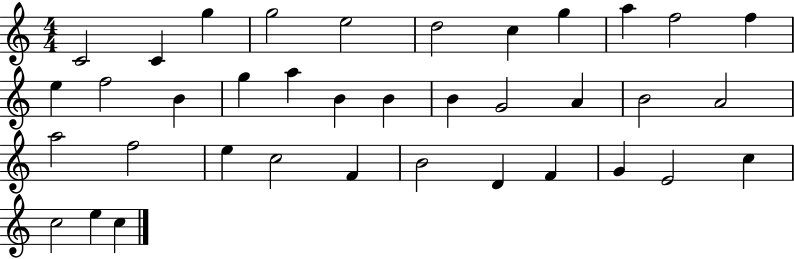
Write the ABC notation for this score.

X:1
T:
M:4/4
L:1/8
K:C
C4 C2 g2 | g4 e4 | d4 c2 g2 | a2 f4 f2 |
e2 f4 B2 | g2 a2 B2 B2 | B2 G4 A2 | B4 A4 |
a4 f4 | e2 c4 F2 | B4 D2 F2 | G2 E4 c2 |
c4 e2 c2 |]